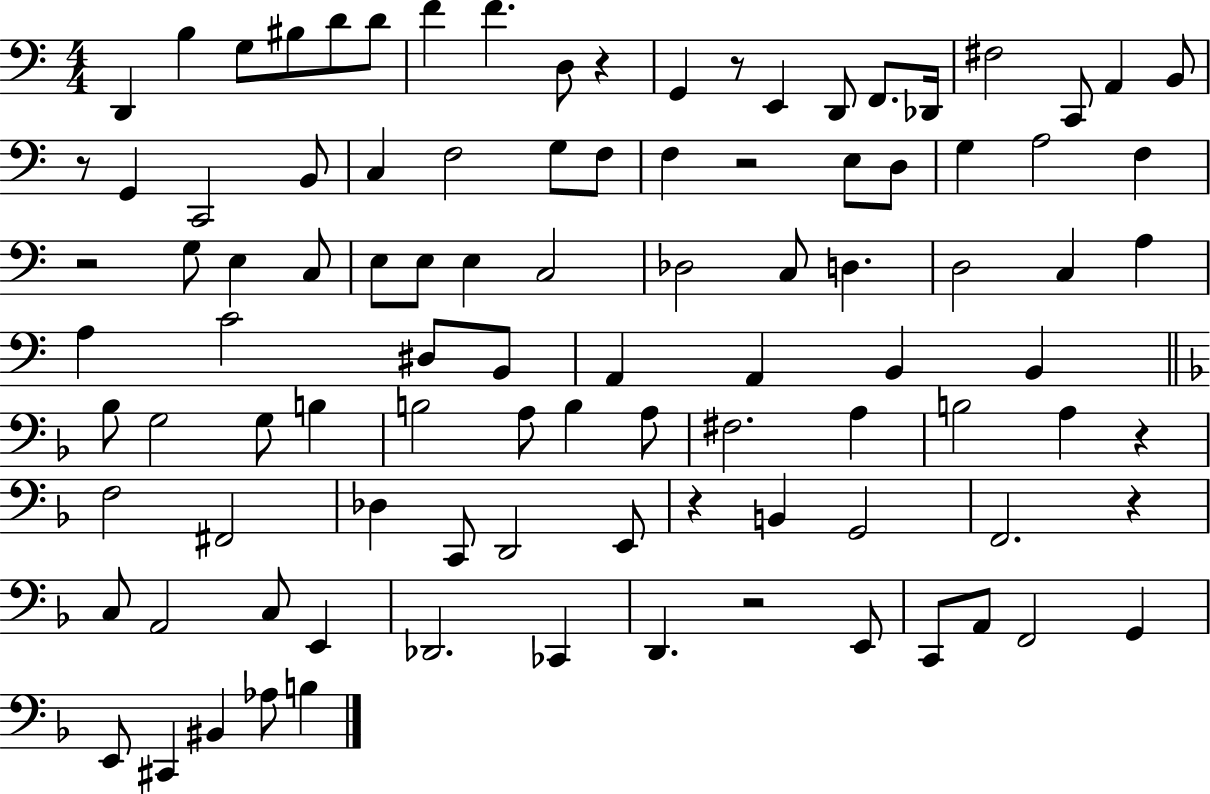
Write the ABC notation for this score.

X:1
T:
M:4/4
L:1/8
K:C clef=bass
D,,2 B,2 G, ^B, D D | F2 F3 D, z2 | G,,2 z E,,2 D,, F,,3/2 _D,,/2 | ^F,4 C,, A,,2 B,, |
z G,,2 C,,4 B,, | C,2 F,4 G, F, | F,2 z4 E, D, | G,2 A,4 F,2 |
z4 G, E,2 C, | E, E, E,2 C,4 | _D,4 C, =D,3 | D,4 C,2 A,2 |
A,2 C4 ^D, B,, | A,,2 A,,2 B,,2 B,,2 ||
K:Dm clef=bass
B, G,4 G, =B,2 | =B,4 A, =B,2 A, | ^F,6 A,2 | =B,4 A,2 z2 |
F,4 ^F,,4 | _D,2 C,, =D,,4 E,, | z2 =B,,2 G,,4 | F,,6 z2 |
C, A,,4 C, E,,2 | _D,,6 _C,,2 | D,,3 z4 E,, | C,, A,, F,,4 G,,2 |
E,, ^C,,2 ^B,,2 _A, =B,2 |]